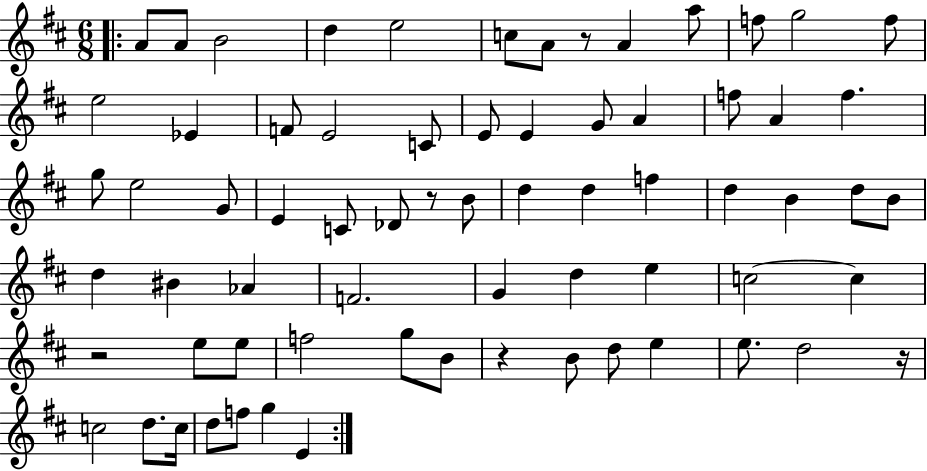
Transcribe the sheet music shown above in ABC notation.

X:1
T:
M:6/8
L:1/8
K:D
|: A A B4 | d2 e4 | =c A z A2 a | =f g4 =f |
e4 _E2 | =F E4 =C | E E2 G A2 | =f A2 =f3 |
g e4 G | E2 =C _D z B | d2 d2 =f2 | d2 B2 d B |
d2 ^B2 _A2 | =F6 | G2 d2 e2 | =c4- =c2 |
z4 e e | =f4 g B | z2 B d e2 | e3/2 d4 z/2 |
=c4 d3/2 =c/2 | d =f g2 E2 :|